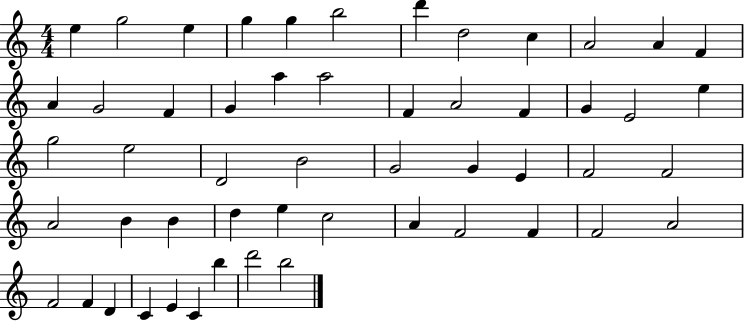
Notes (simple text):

E5/q G5/h E5/q G5/q G5/q B5/h D6/q D5/h C5/q A4/h A4/q F4/q A4/q G4/h F4/q G4/q A5/q A5/h F4/q A4/h F4/q G4/q E4/h E5/q G5/h E5/h D4/h B4/h G4/h G4/q E4/q F4/h F4/h A4/h B4/q B4/q D5/q E5/q C5/h A4/q F4/h F4/q F4/h A4/h F4/h F4/q D4/q C4/q E4/q C4/q B5/q D6/h B5/h